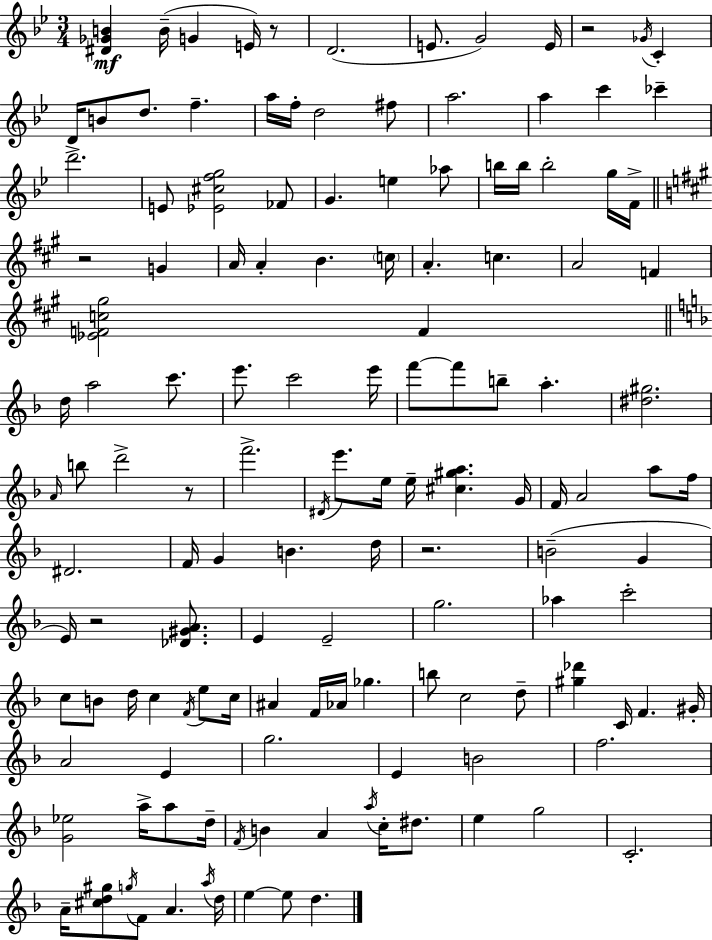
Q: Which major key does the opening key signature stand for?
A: Bb major